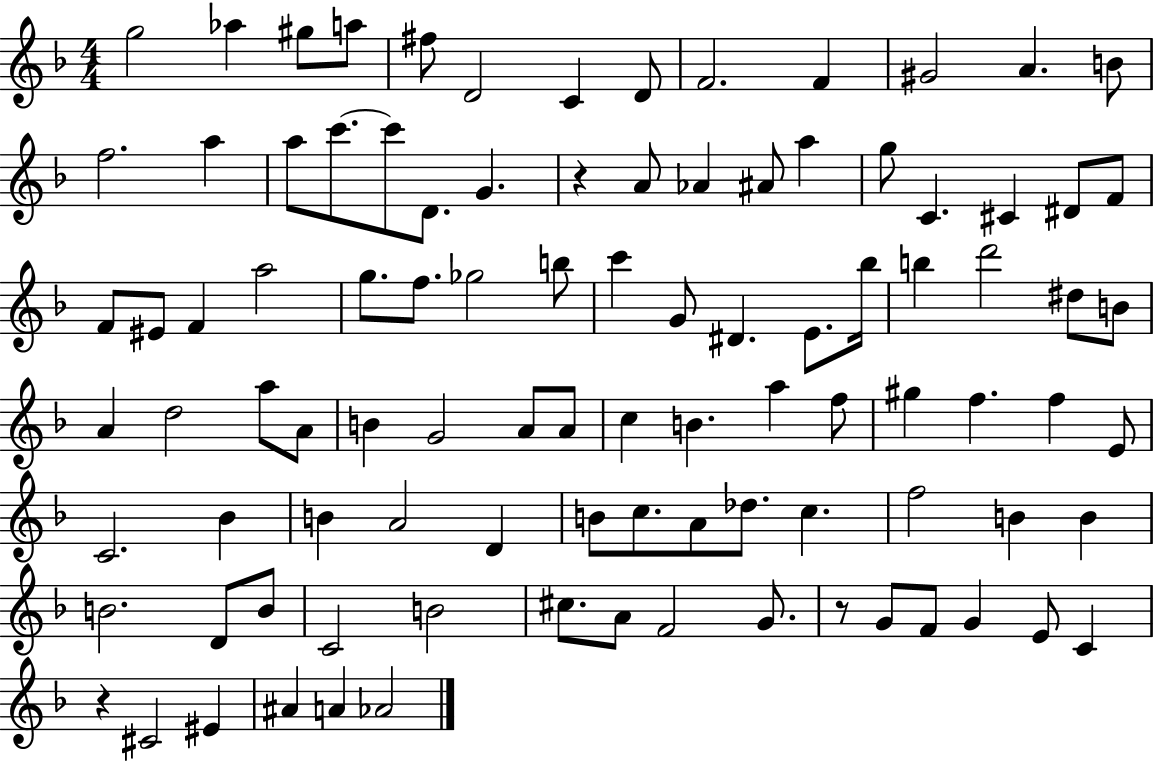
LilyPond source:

{
  \clef treble
  \numericTimeSignature
  \time 4/4
  \key f \major
  g''2 aes''4 gis''8 a''8 | fis''8 d'2 c'4 d'8 | f'2. f'4 | gis'2 a'4. b'8 | \break f''2. a''4 | a''8 c'''8.~ c'''8 d'8. g'4. | r4 a'8 aes'4 ais'8 a''4 | g''8 c'4. cis'4 dis'8 f'8 | \break f'8 eis'8 f'4 a''2 | g''8. f''8. ges''2 b''8 | c'''4 g'8 dis'4. e'8. bes''16 | b''4 d'''2 dis''8 b'8 | \break a'4 d''2 a''8 a'8 | b'4 g'2 a'8 a'8 | c''4 b'4. a''4 f''8 | gis''4 f''4. f''4 e'8 | \break c'2. bes'4 | b'4 a'2 d'4 | b'8 c''8. a'8 des''8. c''4. | f''2 b'4 b'4 | \break b'2. d'8 b'8 | c'2 b'2 | cis''8. a'8 f'2 g'8. | r8 g'8 f'8 g'4 e'8 c'4 | \break r4 cis'2 eis'4 | ais'4 a'4 aes'2 | \bar "|."
}